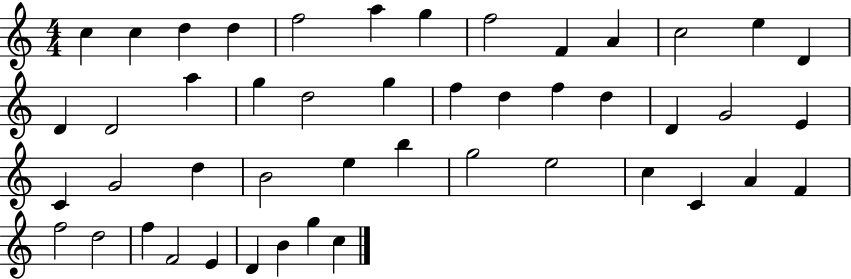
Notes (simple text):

C5/q C5/q D5/q D5/q F5/h A5/q G5/q F5/h F4/q A4/q C5/h E5/q D4/q D4/q D4/h A5/q G5/q D5/h G5/q F5/q D5/q F5/q D5/q D4/q G4/h E4/q C4/q G4/h D5/q B4/h E5/q B5/q G5/h E5/h C5/q C4/q A4/q F4/q F5/h D5/h F5/q F4/h E4/q D4/q B4/q G5/q C5/q